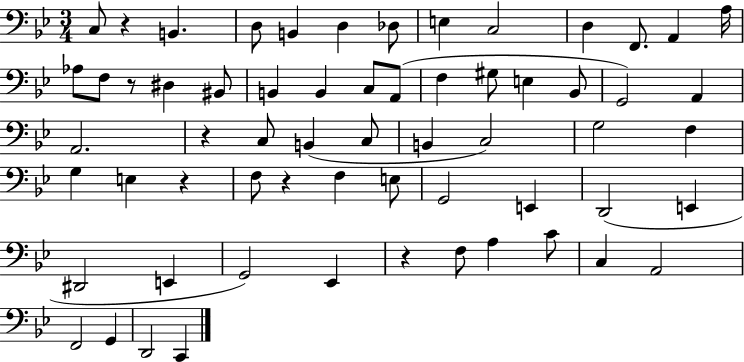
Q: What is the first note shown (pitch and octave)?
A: C3